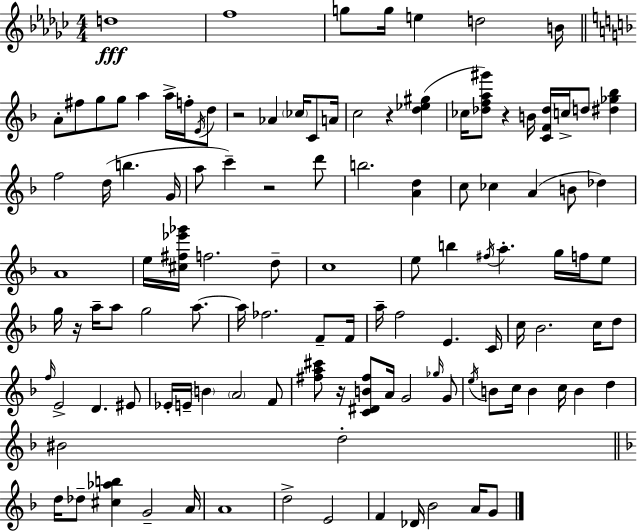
{
  \clef treble
  \numericTimeSignature
  \time 4/4
  \key ees \minor
  d''1\fff | f''1 | g''8 g''16 e''4 d''2 b'16 | \bar "||" \break \key f \major a'8-. fis''8 g''8 g''8 a''4 a''16-> f''16-. \acciaccatura { e'16 } d''8 | r2 aes'4 \parenthesize ces''16 c'8 a'16 | c''2 r4 <d'' ees'' gis''>4( | ces''16 <des'' f'' a'' gis'''>8) r4 b'16 <c' f' des''>16 c''16-> d''8 <dis'' ges'' bes''>4 | \break f''2 d''16( b''4. g'16 | a''8 c'''4--) r2 d'''8 | b''2. <a' d''>4 | c''8 ces''4 a'4( b'8 des''4) | \break a'1 | e''16 <cis'' fis'' ees''' ges'''>16 f''2. d''8-- | c''1 | e''8 b''4 \acciaccatura { fis''16 } a''4.-. g''16 f''16 e''8 | \break g''16 r16 a''16-- a''8 g''2 a''8.~ | a''16 fes''2. f'8-- f'16 | a''16-- f''2 e'4. c'16 | c''16 bes'2. c''16 d''8 | \break \grace { f''16 } e'2-> d'4. eis'8 | ees'16-. e'16-- \parenthesize b'4 \parenthesize a'2 f'8 | <fis'' a'' cis'''>8 r16 <c' dis' b' fis''>8 a'16 g'2 \grace { ges''16 } g'8 | \acciaccatura { e''16 } b'8 c''16 b'4 c''16 b'4 d''4 | \break bis'2 d''2-. | \bar "||" \break \key f \major d''16 des''8-- <cis'' aes'' b''>4 g'2-- a'16 | a'1 | d''2-> e'2 | f'4 des'16 bes'2 a'16 g'8 | \break \bar "|."
}